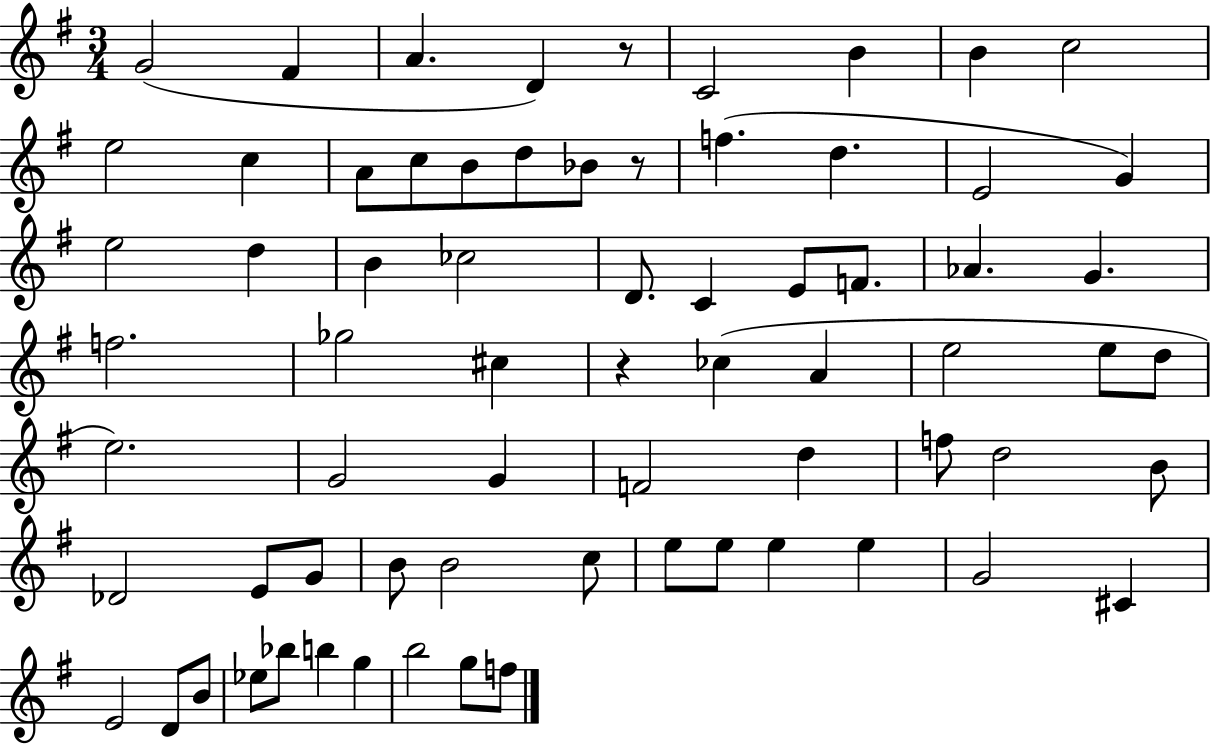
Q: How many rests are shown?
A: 3